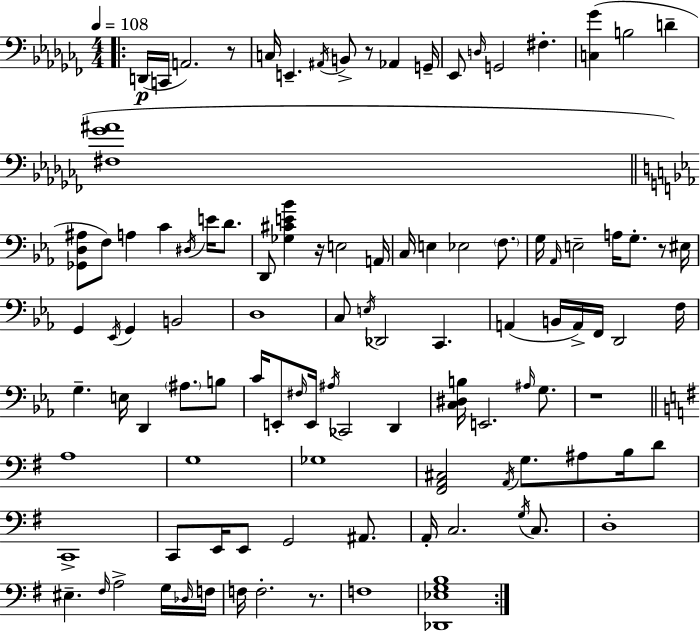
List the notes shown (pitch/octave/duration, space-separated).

D2/s C2/s A2/h. R/e C3/s E2/q. {A#2/s} B2/e R/e Ab2/q G2/s Eb2/e {D3/s} G2/h F#3/q. [C3,Gb4]/q B3/h D4/q [F#3,Gb4,A#4]/w [Gb2,D3,A#3]/e F3/e A3/q C4/q {D#3/s} E4/s D4/e. D2/e [Gb3,C#4,E4,Bb4]/q R/s E3/h A2/s C3/s E3/q Eb3/h F3/e. G3/s {Ab2/s} E3/h A3/s G3/e. R/e E#3/s G2/q {Eb2/s} G2/q B2/h D3/w C3/e {E3/s} Db2/h C2/q. A2/q B2/s A2/s F2/s D2/h F3/s G3/q. E3/s D2/q A#3/e. B3/e C4/s E2/e {F#3/s} E2/s {A#3/s} Cb2/h D2/q [C3,D#3,B3]/s E2/h. {A#3/s} G3/e. R/w A3/w G3/w Gb3/w [F#2,A2,C#3]/h {A2/s} G3/e. A#3/e B3/s D4/e C2/w C2/e E2/s E2/e G2/h A#2/e. A2/s C3/h. {G3/s} C3/e. D3/w E#3/q. {F#3/s} A3/h G3/s {Db3/s} F3/s F3/s F3/h. R/e. F3/w [Db2,Eb3,G3,B3]/w